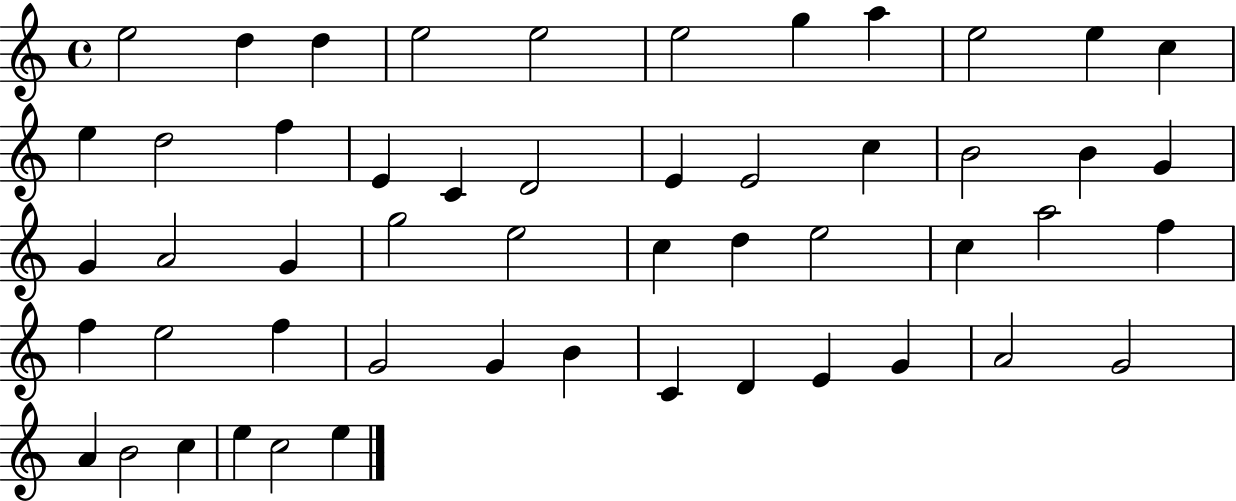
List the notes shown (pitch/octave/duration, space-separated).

E5/h D5/q D5/q E5/h E5/h E5/h G5/q A5/q E5/h E5/q C5/q E5/q D5/h F5/q E4/q C4/q D4/h E4/q E4/h C5/q B4/h B4/q G4/q G4/q A4/h G4/q G5/h E5/h C5/q D5/q E5/h C5/q A5/h F5/q F5/q E5/h F5/q G4/h G4/q B4/q C4/q D4/q E4/q G4/q A4/h G4/h A4/q B4/h C5/q E5/q C5/h E5/q